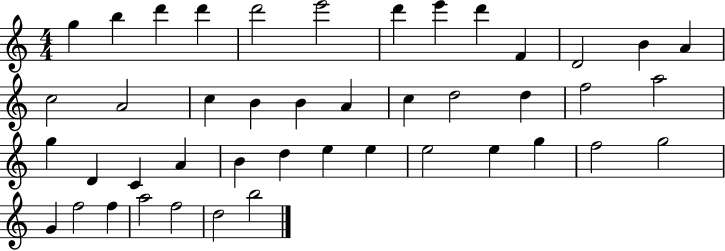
X:1
T:
M:4/4
L:1/8
K:C
g2 b2 d'2 d'2 | d'4 e'4 | d'2 e'2 d'2 F2 | D4 B2 A2 |
c4 A4 | c2 B2 B2 A2 | c2 d4 d2 | f4 a4 |
g2 D2 C2 A2 | B2 d2 e2 e2 | e4 e2 g2 | f4 g4 |
G2 f4 f2 | a4 f4 | d4 b4 |]